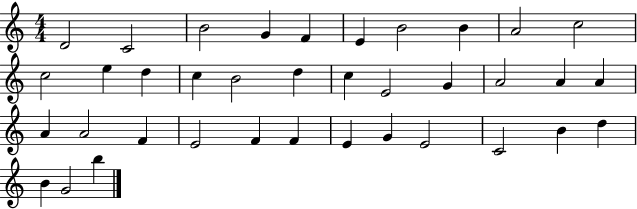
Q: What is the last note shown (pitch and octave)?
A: B5